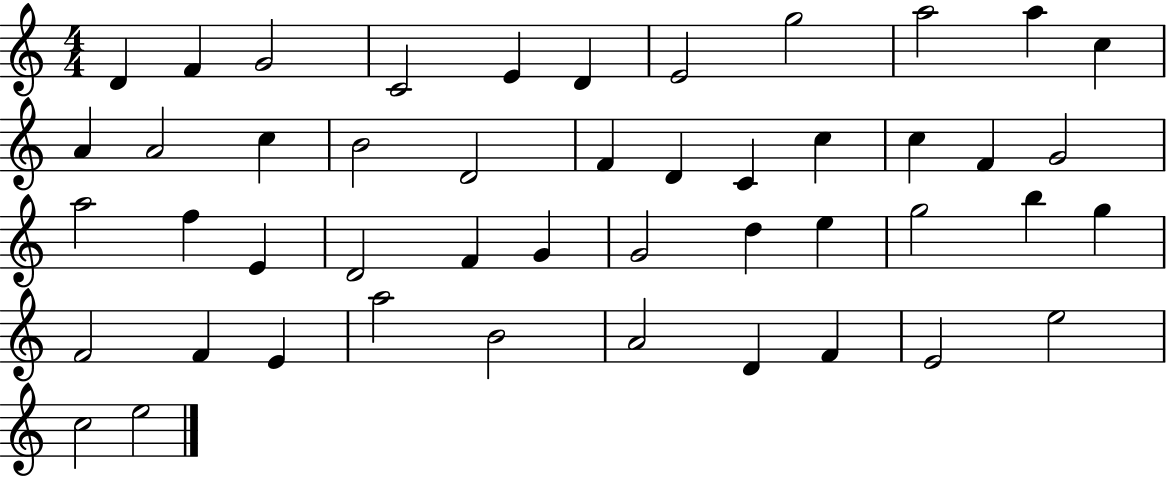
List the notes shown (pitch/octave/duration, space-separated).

D4/q F4/q G4/h C4/h E4/q D4/q E4/h G5/h A5/h A5/q C5/q A4/q A4/h C5/q B4/h D4/h F4/q D4/q C4/q C5/q C5/q F4/q G4/h A5/h F5/q E4/q D4/h F4/q G4/q G4/h D5/q E5/q G5/h B5/q G5/q F4/h F4/q E4/q A5/h B4/h A4/h D4/q F4/q E4/h E5/h C5/h E5/h